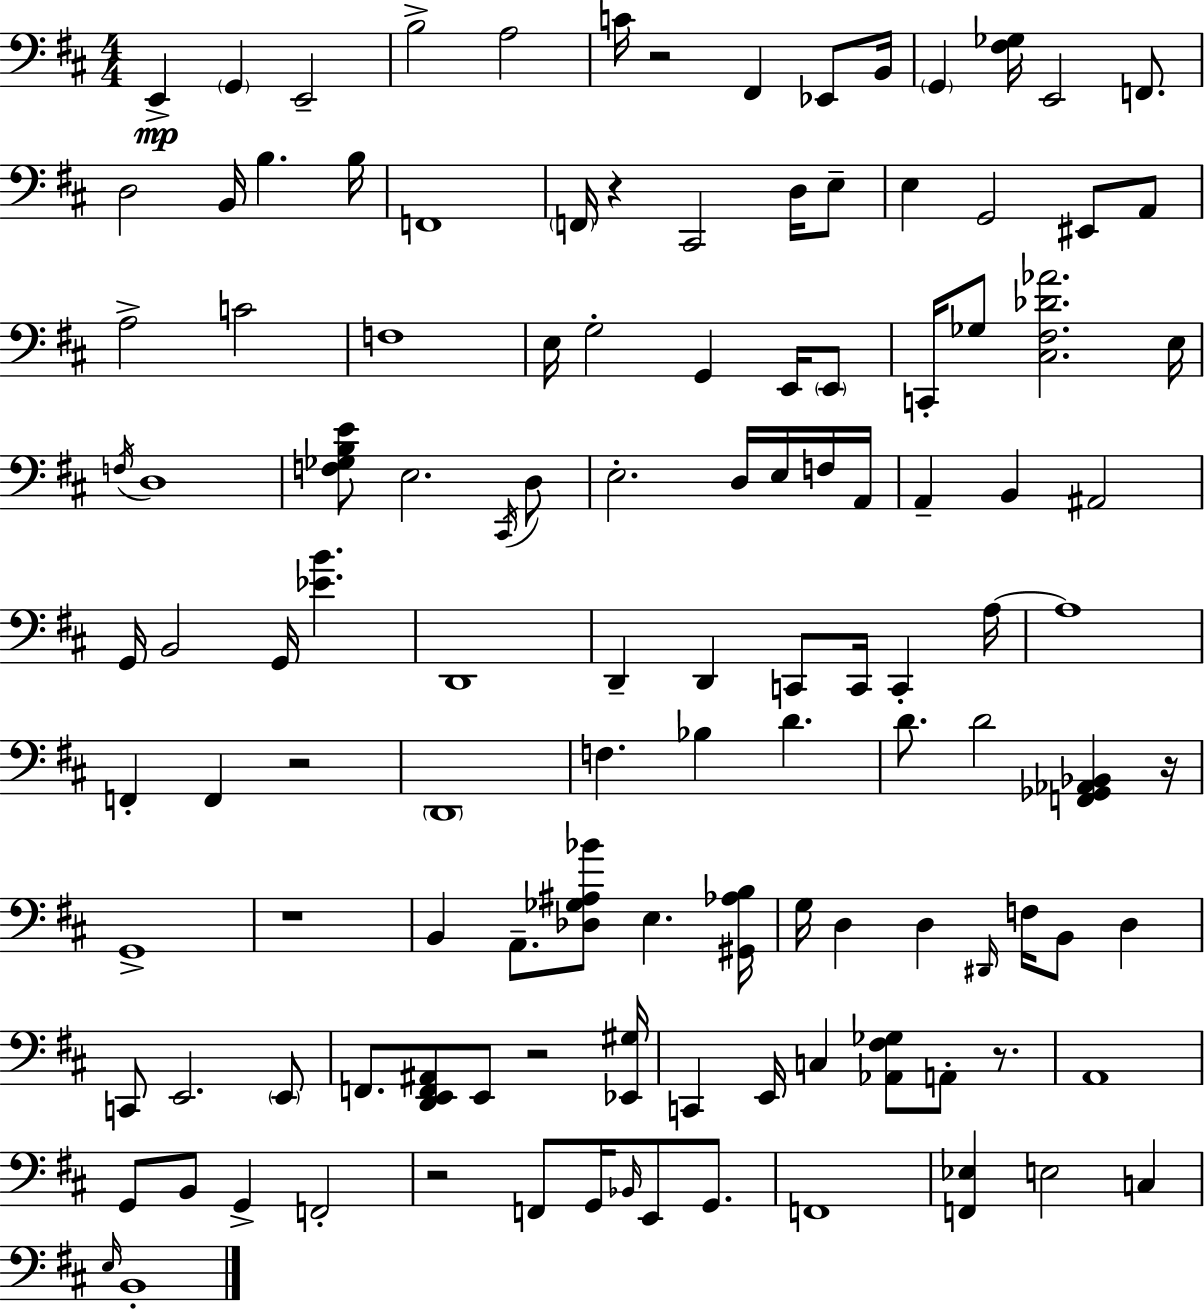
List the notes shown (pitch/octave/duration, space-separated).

E2/q G2/q E2/h B3/h A3/h C4/s R/h F#2/q Eb2/e B2/s G2/q [F#3,Gb3]/s E2/h F2/e. D3/h B2/s B3/q. B3/s F2/w F2/s R/q C#2/h D3/s E3/e E3/q G2/h E#2/e A2/e A3/h C4/h F3/w E3/s G3/h G2/q E2/s E2/e C2/s Gb3/e [C#3,F#3,Db4,Ab4]/h. E3/s {F3/s} D3/w [F3,Gb3,B3,E4]/e E3/h. {C#2/s} D3/e E3/h. D3/s E3/s F3/s A2/s A2/q B2/q A#2/h G2/s B2/h G2/s [Eb4,B4]/q. D2/w D2/q D2/q C2/e C2/s C2/q A3/s A3/w F2/q F2/q R/h D2/w F3/q. Bb3/q D4/q. D4/e. D4/h [F2,Gb2,Ab2,Bb2]/q R/s G2/w R/w B2/q A2/e. [Db3,Gb3,A#3,Bb4]/e E3/q. [G#2,Ab3,B3]/s G3/s D3/q D3/q {D#2/s} F3/s B2/e D3/q C2/e E2/h. E2/e F2/e. [D2,E2,F2,A#2]/e E2/e R/h [Eb2,G#3]/s C2/q E2/s C3/q [Ab2,F#3,Gb3]/e A2/e R/e. A2/w G2/e B2/e G2/q F2/h R/h F2/e G2/s {Bb2/s} E2/e G2/e. F2/w [F2,Eb3]/q E3/h C3/q {E3/s} B2/w